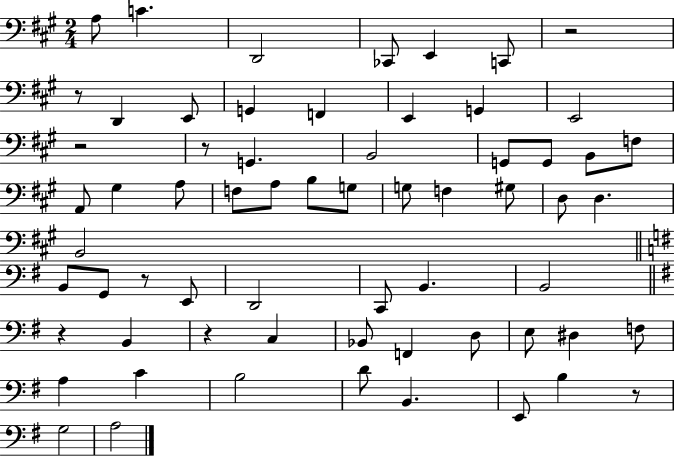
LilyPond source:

{
  \clef bass
  \numericTimeSignature
  \time 2/4
  \key a \major
  a8 c'4. | d,2 | ces,8 e,4 c,8 | r2 | \break r8 d,4 e,8 | g,4 f,4 | e,4 g,4 | e,2 | \break r2 | r8 g,4. | b,2 | g,8 g,8 b,8 f8 | \break a,8 gis4 a8 | f8 a8 b8 g8 | g8 f4 gis8 | d8 d4. | \break b,2 | \bar "||" \break \key e \minor b,8 g,8 r8 e,8 | d,2 | c,8 b,4. | b,2 | \break \bar "||" \break \key g \major r4 b,4 | r4 c4 | bes,8 f,4 d8 | e8 dis4 f8 | \break a4 c'4 | b2 | d'8 b,4. | e,8 b4 r8 | \break g2 | a2 | \bar "|."
}